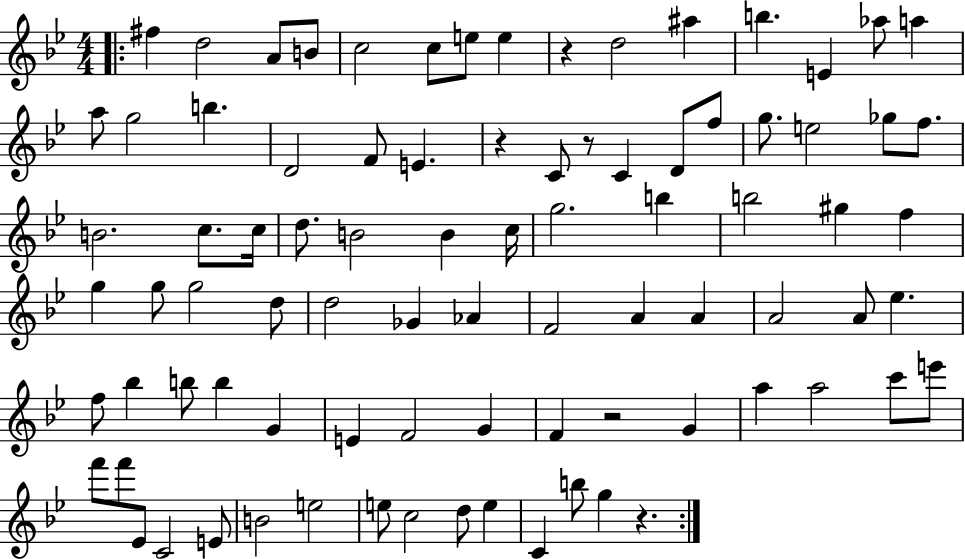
F#5/q D5/h A4/e B4/e C5/h C5/e E5/e E5/q R/q D5/h A#5/q B5/q. E4/q Ab5/e A5/q A5/e G5/h B5/q. D4/h F4/e E4/q. R/q C4/e R/e C4/q D4/e F5/e G5/e. E5/h Gb5/e F5/e. B4/h. C5/e. C5/s D5/e. B4/h B4/q C5/s G5/h. B5/q B5/h G#5/q F5/q G5/q G5/e G5/h D5/e D5/h Gb4/q Ab4/q F4/h A4/q A4/q A4/h A4/e Eb5/q. F5/e Bb5/q B5/e B5/q G4/q E4/q F4/h G4/q F4/q R/h G4/q A5/q A5/h C6/e E6/e F6/e F6/e Eb4/e C4/h E4/e B4/h E5/h E5/e C5/h D5/e E5/q C4/q B5/e G5/q R/q.